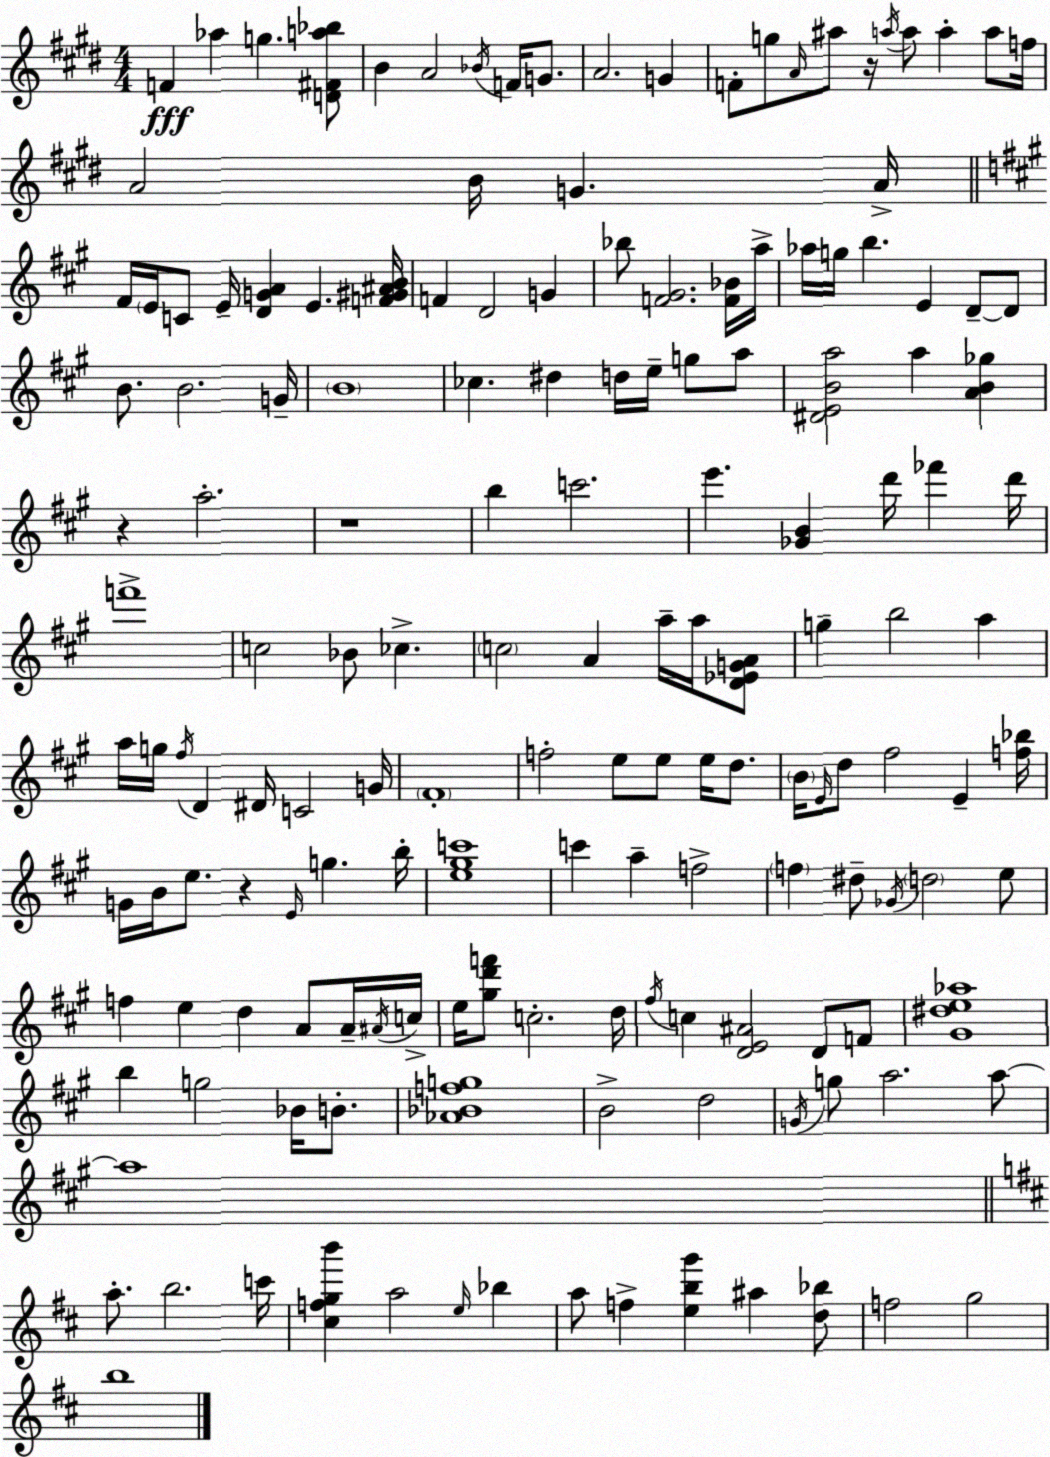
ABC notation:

X:1
T:
M:4/4
L:1/8
K:E
!fff!=F2 _a2 =g3 [=D^F=a_b] | B2 A4 {/_B/2} =F/2 =G3/2 | A6 =G2 | .=F =g {A/2} ^a z/2 {/=a/2} =a .=a2 =a =f/2 |
A4 B/2 =G3 !accent!A/2 ||
K:A
F/2 E/2 =C !tenuto!E/2 [D=GA]2 E3 [=F^G^AB]/2 | =F2 D4 =G2 | _b [=FG]6 [=F_B]/2 !accent!a/2 | _a/2 =g/2 b3 E2 !tenuto!D- D |
B3/2 B6 !tenuto!=G/2 | B8 | _c3 ^d2 =d/2 !tenuto!e/2 =g a | [^DEBa]4 a2 [AB_g]2 |
z2 .a6 | z8 | b2 =c'6 | e'3 [_GB]2 d'/2 _f'2 d'/2 |
!accent!=f'8 | =c4 _B !accent!_c3 | =c4 A2 !tenuto!a/2 a/2 [D_E=GA] | !tenuto!=g2 b4 a2 |
a/2 =g/2 {/f/2} D2 ^D/2 =C4 =G/2 | .F8 | .=f4 e e e/2 d3/2 | B/2 {E/2} d f4 !tenuto!E2 [=f_b]/2 |
=G/2 B/2 e3/2 z2 {E/2} =g3 .b/2 | [eg=c']8 | =c'2 !tenuto!a2 !accent!=f4 | =f2 !tenuto!^d {/_G/2} =d4 e |
=f2 e2 d2 A !tenuto!A/2 {/^A/2} !accent!=c/2 | e/2 [gd'=f'] .=c6 d/2 | {/f/2} =c2 [DE^A]4 D =F | [G^de_a]8 |
b2 =g4 _B/2 .=B3/2 | [_A_B=f=g]8 | !accent!B4 d4 | {/=G/2} =g a6 a- |
a8 ||
K:D
.a3/2 b6 =c'/2 | [c=fgb']2 a4 {e/2} _b2 | a !accent!=f2 [ebg']2 ^a2 [d_b] | =f4 g4 |
b8 |]